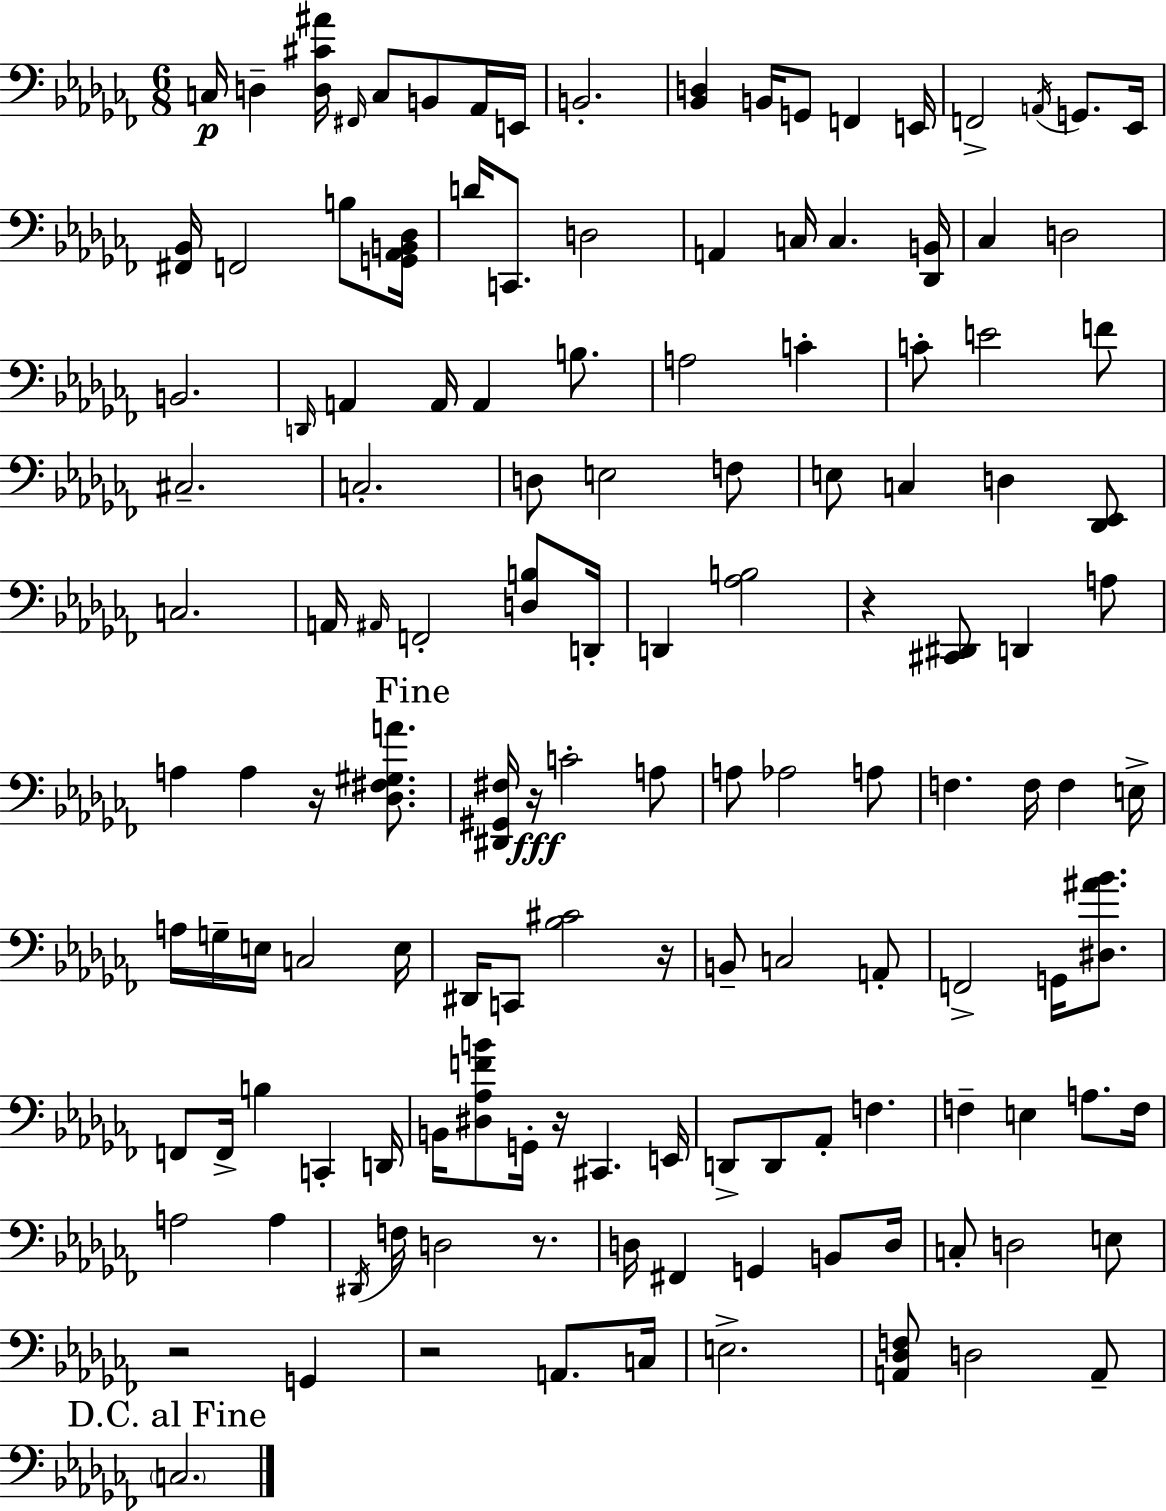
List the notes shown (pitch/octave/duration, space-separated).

C3/s D3/q [D3,C#4,A#4]/s {F#2/s} C3/e B2/e Ab2/s E2/s B2/h. [Bb2,D3]/q B2/s G2/e F2/q E2/s F2/h {A2/s} G2/e. Eb2/s [F#2,Bb2]/s F2/h B3/e [G2,Ab2,B2,Db3]/s D4/s C2/e. D3/h A2/q C3/s C3/q. [Db2,B2]/s Cb3/q D3/h B2/h. {D2/s} A2/q A2/s A2/q B3/e. A3/h C4/q C4/e E4/h F4/e C#3/h. C3/h. D3/e E3/h F3/e E3/e C3/q D3/q [Db2,Eb2]/e C3/h. A2/s {A#2/s} F2/h [D3,B3]/e D2/s D2/q [Ab3,B3]/h R/q [C#2,D#2]/e D2/q A3/e A3/q A3/q R/s [Db3,F#3,G#3,A4]/e. [D#2,G#2,F#3]/s R/s C4/h A3/e A3/e Ab3/h A3/e F3/q. F3/s F3/q E3/s A3/s G3/s E3/s C3/h E3/s D#2/s C2/e [Bb3,C#4]/h R/s B2/e C3/h A2/e F2/h G2/s [D#3,A#4,Bb4]/e. F2/e F2/s B3/q C2/q D2/s B2/s [D#3,Ab3,F4,B4]/e G2/s R/s C#2/q. E2/s D2/e D2/e Ab2/e F3/q. F3/q E3/q A3/e. F3/s A3/h A3/q {D#2/s} F3/s D3/h R/e. D3/s F#2/q G2/q B2/e D3/s C3/e D3/h E3/e R/h G2/q R/h A2/e. C3/s E3/h. [A2,Db3,F3]/e D3/h A2/e C3/h.